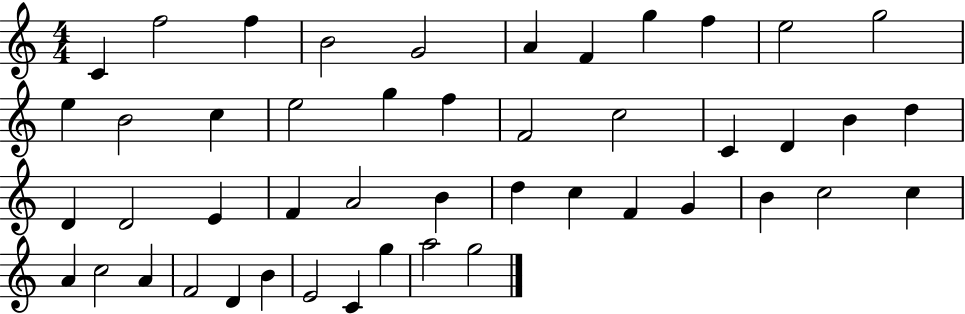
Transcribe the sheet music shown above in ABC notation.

X:1
T:
M:4/4
L:1/8
K:C
C2 f4 f2 | B4 G4 | A2 F2 g2 f2 | e4 g4 |
e2 B4 c2 | e4 g2 f2 | F4 c4 | C2 D2 B2 d2 |
D2 D4 E2 | F2 A4 B2 | d2 c2 F2 G2 | B2 c4 c2 |
A2 c4 A2 | F4 D2 B2 | E4 C2 g2 | a4 g4 |]